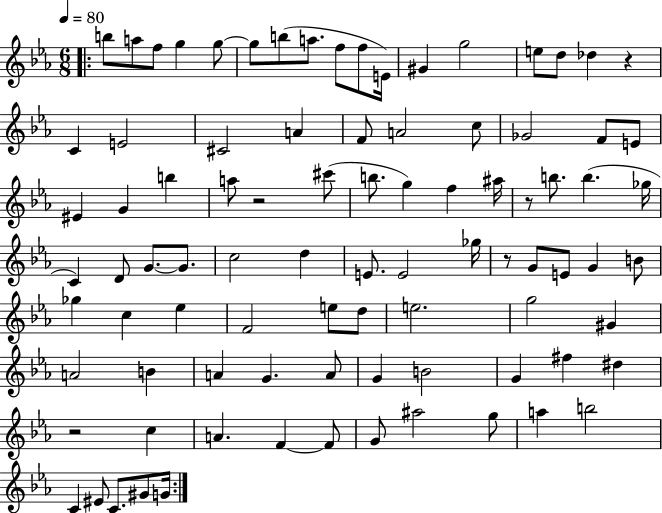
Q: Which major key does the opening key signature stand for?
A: Eb major